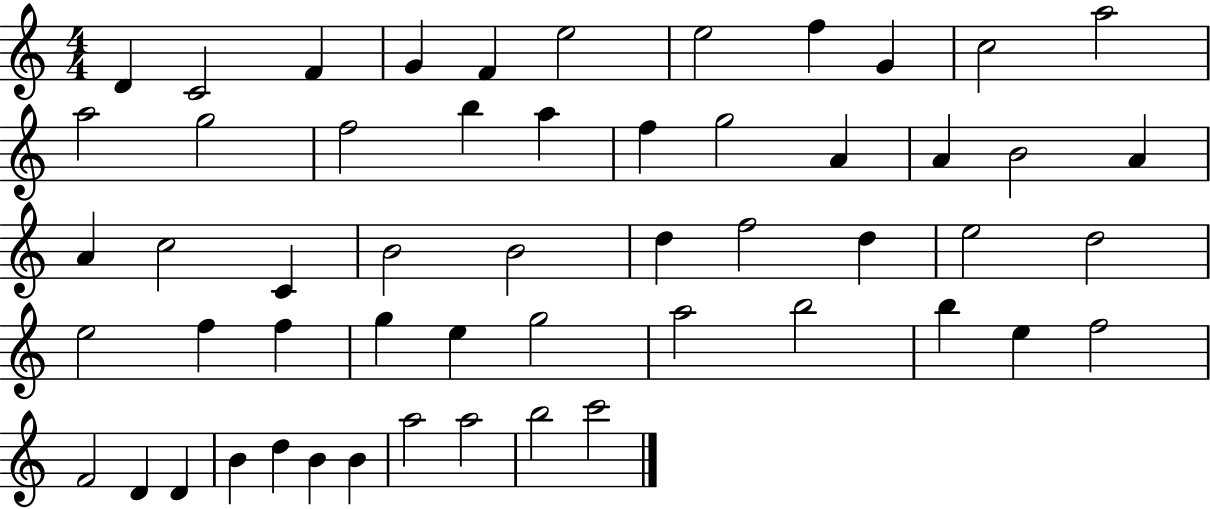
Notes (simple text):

D4/q C4/h F4/q G4/q F4/q E5/h E5/h F5/q G4/q C5/h A5/h A5/h G5/h F5/h B5/q A5/q F5/q G5/h A4/q A4/q B4/h A4/q A4/q C5/h C4/q B4/h B4/h D5/q F5/h D5/q E5/h D5/h E5/h F5/q F5/q G5/q E5/q G5/h A5/h B5/h B5/q E5/q F5/h F4/h D4/q D4/q B4/q D5/q B4/q B4/q A5/h A5/h B5/h C6/h